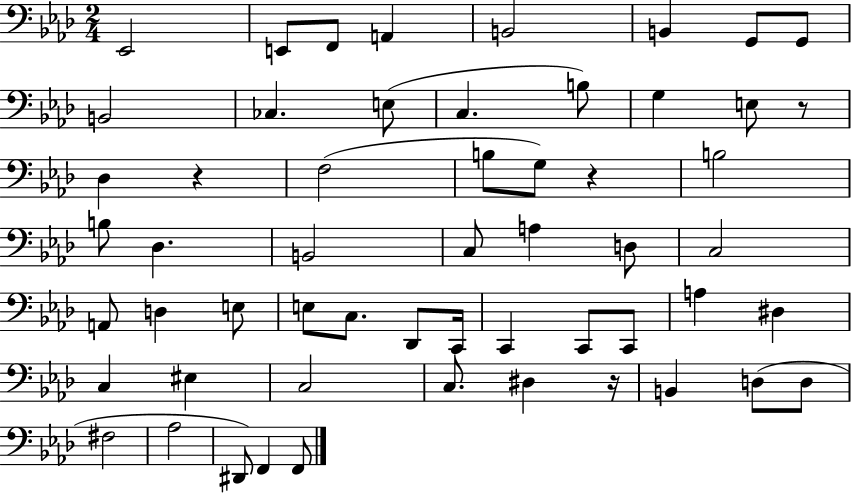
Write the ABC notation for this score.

X:1
T:
M:2/4
L:1/8
K:Ab clef=bass
E,,4 | =E,, F,, =A,,2 | =B,,4 | =B,,2 G,, G,, |
=B,,4 | _C,3 (=E, | C,3 =B,) | G,2 =E, z |
D,2 z2 | (F,4 | =B, G,) z2 | =B,4 |
=B, D,3 | =B,,4 | C, =A,2 =D, | C,4 |
=A,, =D,2 =E, | =E, C,3/2 D,, C,,/2 | C,,2 C,, C,, | =A,2 ^D,2 |
C,2 ^E,2 | C,4 | C,3/2 ^D,2 z/2 | =B,,2 (=D, =D, |
^F,4 | A,4 | ^D,,) F,,2 F,, |]